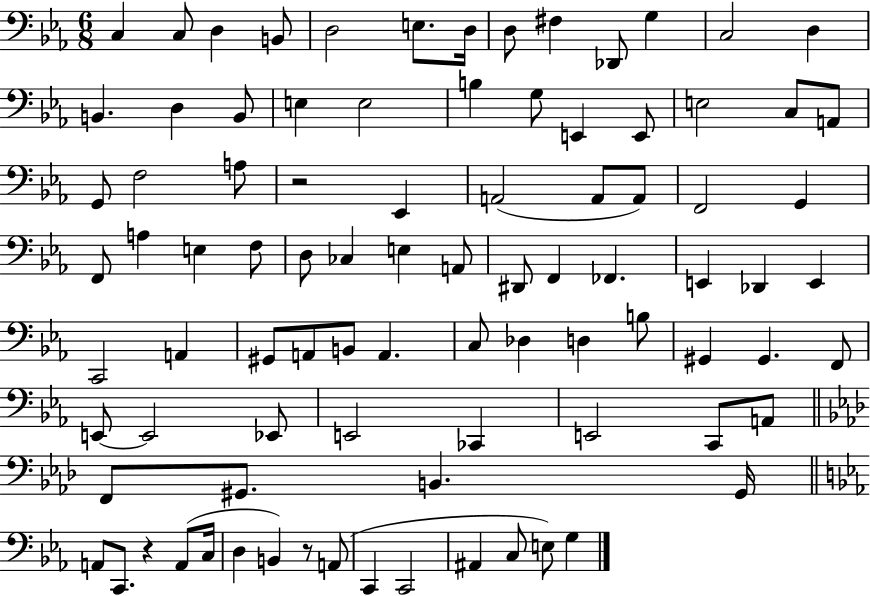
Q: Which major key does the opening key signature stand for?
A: Eb major